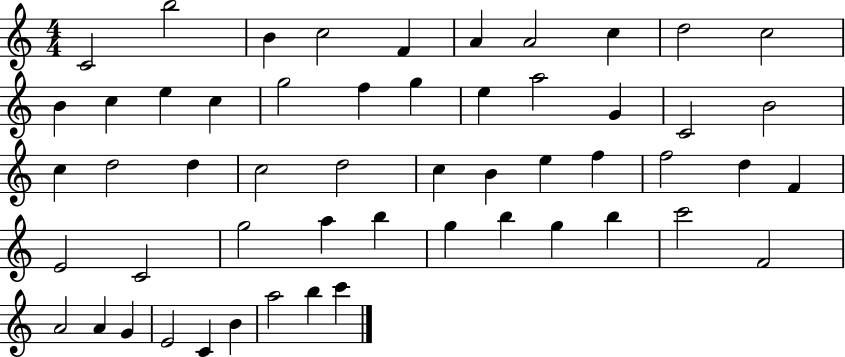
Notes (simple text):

C4/h B5/h B4/q C5/h F4/q A4/q A4/h C5/q D5/h C5/h B4/q C5/q E5/q C5/q G5/h F5/q G5/q E5/q A5/h G4/q C4/h B4/h C5/q D5/h D5/q C5/h D5/h C5/q B4/q E5/q F5/q F5/h D5/q F4/q E4/h C4/h G5/h A5/q B5/q G5/q B5/q G5/q B5/q C6/h F4/h A4/h A4/q G4/q E4/h C4/q B4/q A5/h B5/q C6/q